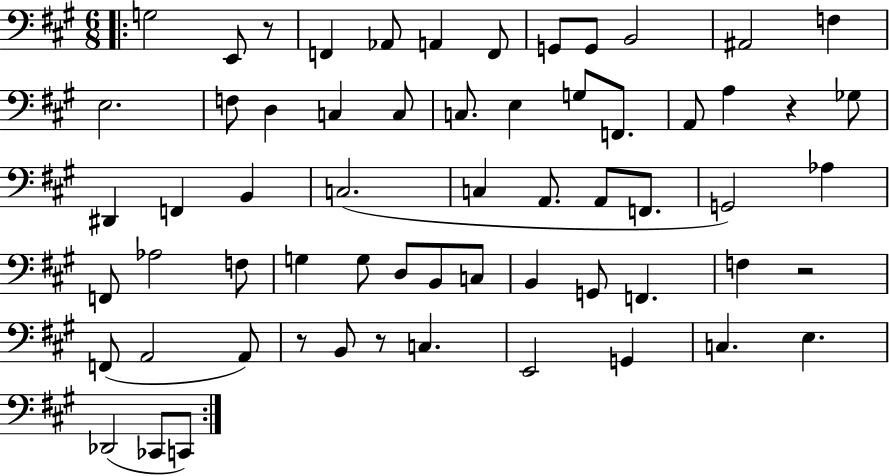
G3/h E2/e R/e F2/q Ab2/e A2/q F2/e G2/e G2/e B2/h A#2/h F3/q E3/h. F3/e D3/q C3/q C3/e C3/e. E3/q G3/e F2/e. A2/e A3/q R/q Gb3/e D#2/q F2/q B2/q C3/h. C3/q A2/e. A2/e F2/e. G2/h Ab3/q F2/e Ab3/h F3/e G3/q G3/e D3/e B2/e C3/e B2/q G2/e F2/q. F3/q R/h F2/e A2/h A2/e R/e B2/e R/e C3/q. E2/h G2/q C3/q. E3/q. Db2/h Cb2/e C2/e